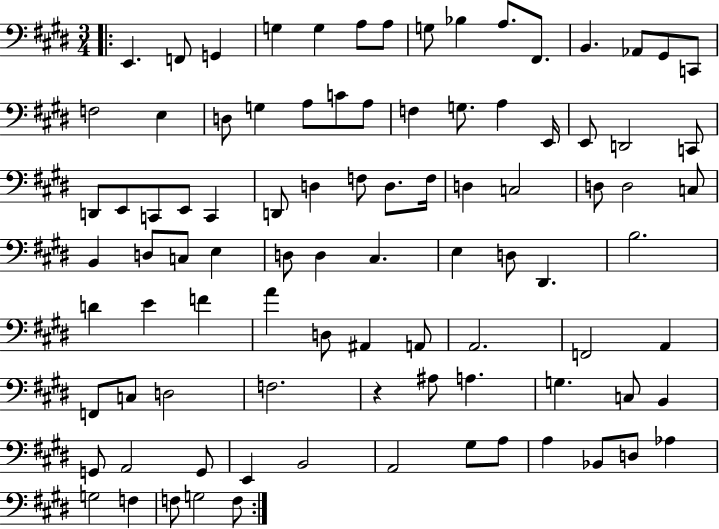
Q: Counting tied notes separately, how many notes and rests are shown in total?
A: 92